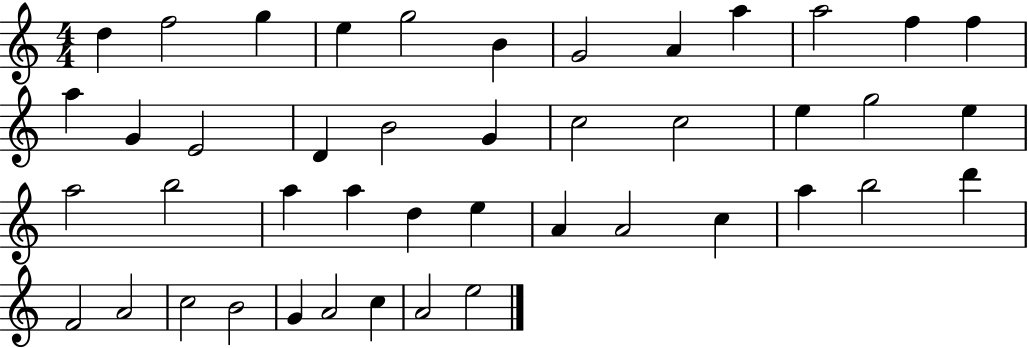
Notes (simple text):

D5/q F5/h G5/q E5/q G5/h B4/q G4/h A4/q A5/q A5/h F5/q F5/q A5/q G4/q E4/h D4/q B4/h G4/q C5/h C5/h E5/q G5/h E5/q A5/h B5/h A5/q A5/q D5/q E5/q A4/q A4/h C5/q A5/q B5/h D6/q F4/h A4/h C5/h B4/h G4/q A4/h C5/q A4/h E5/h